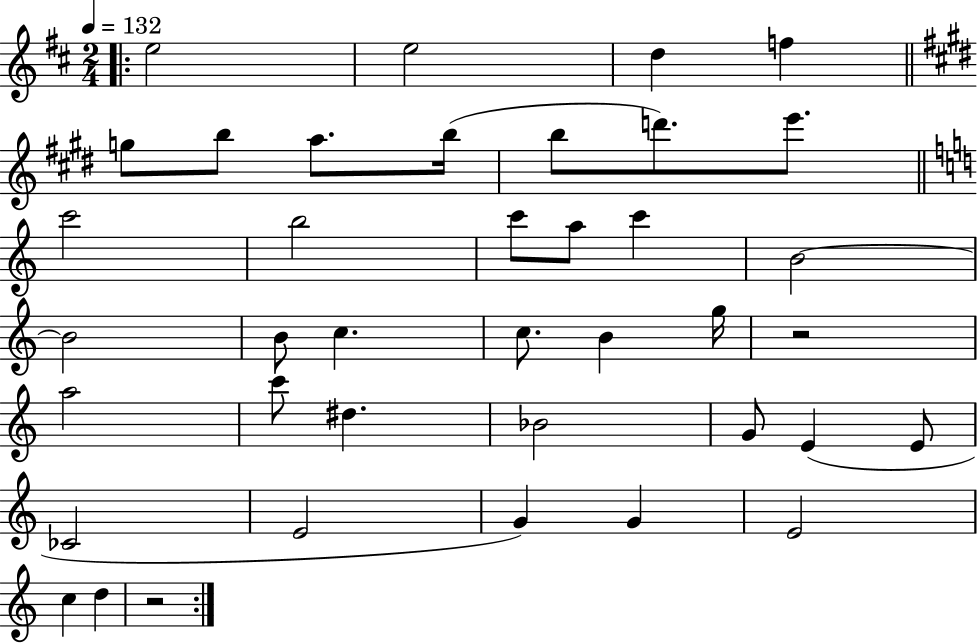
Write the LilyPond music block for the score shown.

{
  \clef treble
  \numericTimeSignature
  \time 2/4
  \key d \major
  \tempo 4 = 132
  \repeat volta 2 { \bar ".|:" e''2 | e''2 | d''4 f''4 | \bar "||" \break \key e \major g''8 b''8 a''8. b''16( | b''8 d'''8.) e'''8. | \bar "||" \break \key a \minor c'''2 | b''2 | c'''8 a''8 c'''4 | b'2~ | \break b'2 | b'8 c''4. | c''8. b'4 g''16 | r2 | \break a''2 | c'''8 dis''4. | bes'2 | g'8 e'4( e'8 | \break ces'2 | e'2 | g'4) g'4 | e'2 | \break c''4 d''4 | r2 | }
}